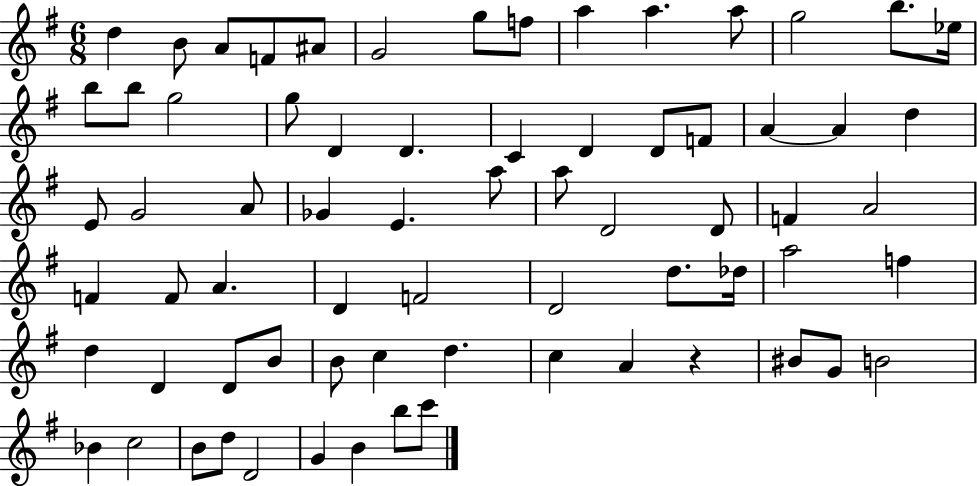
D5/q B4/e A4/e F4/e A#4/e G4/h G5/e F5/e A5/q A5/q. A5/e G5/h B5/e. Eb5/s B5/e B5/e G5/h G5/e D4/q D4/q. C4/q D4/q D4/e F4/e A4/q A4/q D5/q E4/e G4/h A4/e Gb4/q E4/q. A5/e A5/e D4/h D4/e F4/q A4/h F4/q F4/e A4/q. D4/q F4/h D4/h D5/e. Db5/s A5/h F5/q D5/q D4/q D4/e B4/e B4/e C5/q D5/q. C5/q A4/q R/q B#4/e G4/e B4/h Bb4/q C5/h B4/e D5/e D4/h G4/q B4/q B5/e C6/e